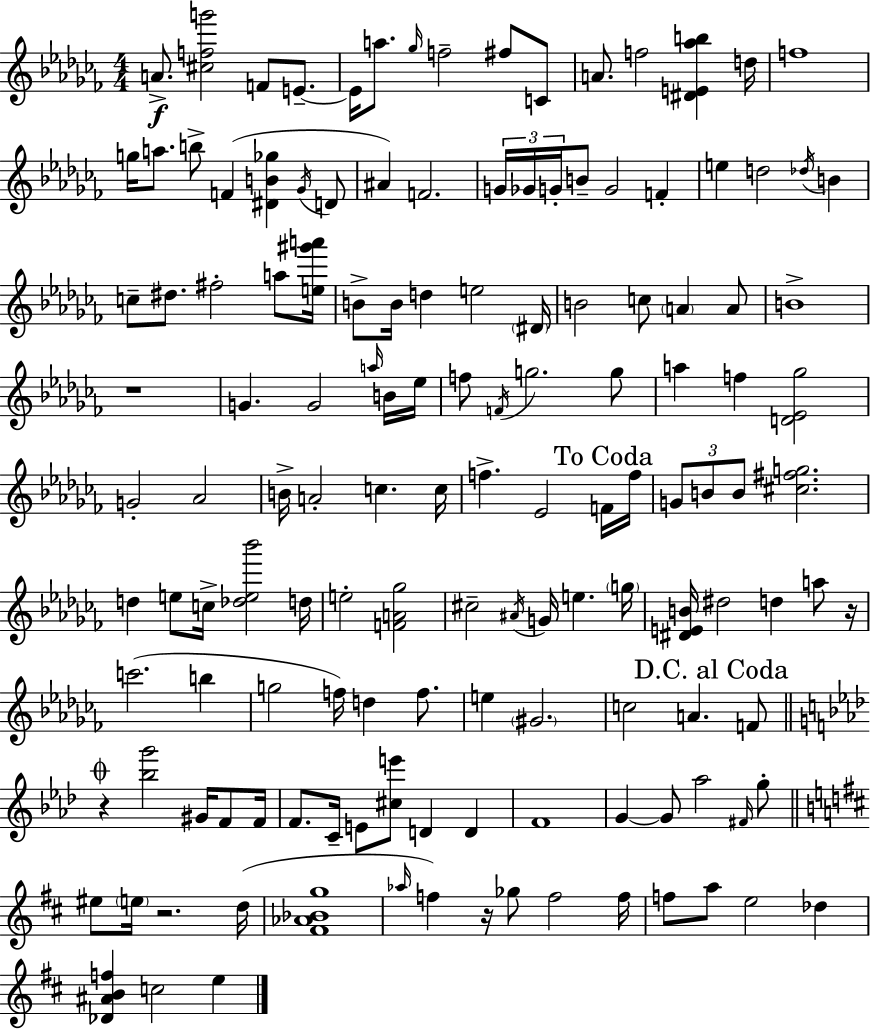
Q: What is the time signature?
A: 4/4